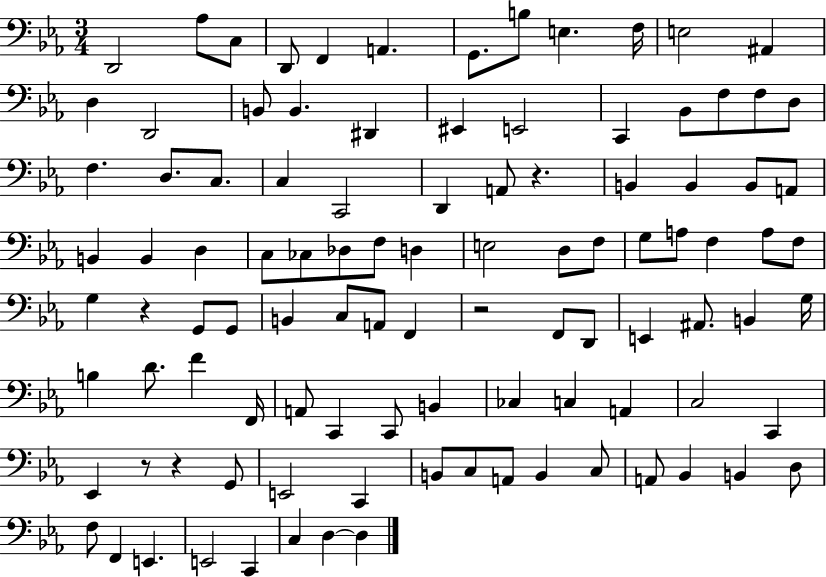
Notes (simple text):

D2/h Ab3/e C3/e D2/e F2/q A2/q. G2/e. B3/e E3/q. F3/s E3/h A#2/q D3/q D2/h B2/e B2/q. D#2/q E#2/q E2/h C2/q Bb2/e F3/e F3/e D3/e F3/q. D3/e. C3/e. C3/q C2/h D2/q A2/e R/q. B2/q B2/q B2/e A2/e B2/q B2/q D3/q C3/e Cb3/e Db3/e F3/e D3/q E3/h D3/e F3/e G3/e A3/e F3/q A3/e F3/e G3/q R/q G2/e G2/e B2/q C3/e A2/e F2/q R/h F2/e D2/e E2/q A#2/e. B2/q G3/s B3/q D4/e. F4/q F2/s A2/e C2/q C2/e B2/q Cb3/q C3/q A2/q C3/h C2/q Eb2/q R/e R/q G2/e E2/h C2/q B2/e C3/e A2/e B2/q C3/e A2/e Bb2/q B2/q D3/e F3/e F2/q E2/q. E2/h C2/q C3/q D3/q D3/q